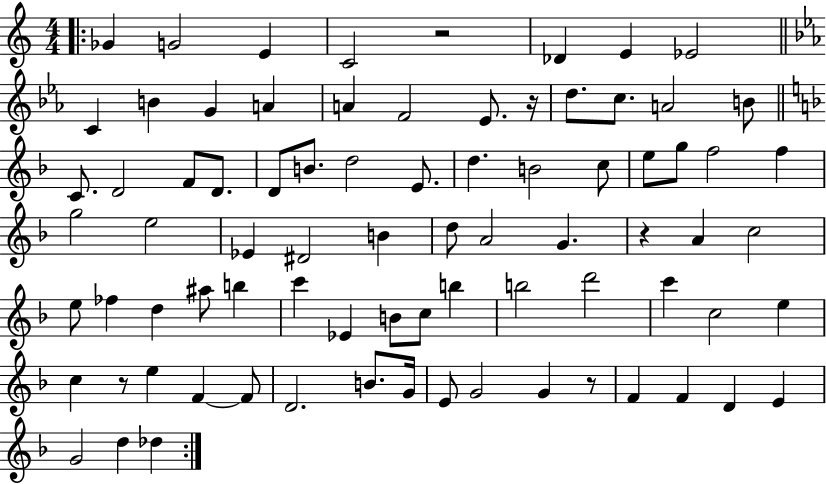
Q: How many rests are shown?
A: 5